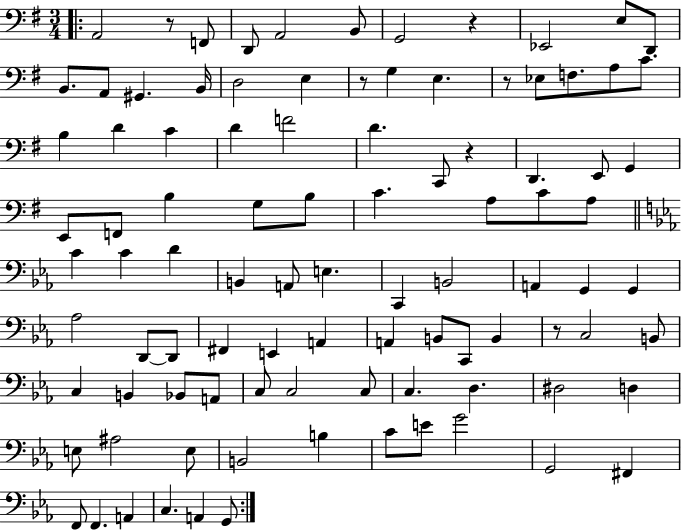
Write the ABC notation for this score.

X:1
T:
M:3/4
L:1/8
K:G clef=bass
|: A,,4 z =F,, | D,, A,,4 B,, | G,,4 z2 | _E,,4 =E, D,, |
B,,3/2 A,, ^G,,3 B,,/2 | D,4 E,2 | z G,2 E,3 | z _E, =F,3/2 A, C3/2 |
B,2 D2 C2 | D2 =F4 | D3 C,, z2 | D,,3 E,, G,,2 |
E,, =F,, B,2 G, B, | C3 A, C A, ||
K:Eb clef=bass
C2 C2 D2 | =B,,2 =A,, =E,3 | C,,2 =B,,4 | =A,,2 G,,2 G,,2 |
A,4 D,,- D,, | ^F,,2 =E,,2 =A,,2 | =A,,2 =B,, C,, =B,,2 | z C,4 =B,, |
C,2 =B,,2 _B,, =A,, | C, C,4 C, | C,3 D,3 | ^D,4 =D,2 |
=E, ^A,4 =E, | =B,,4 =B,2 | C =E G4 | G,,4 ^F,,2 |
F,, F,,3 =A,,2 | C,3 =A,,2 G,, :|